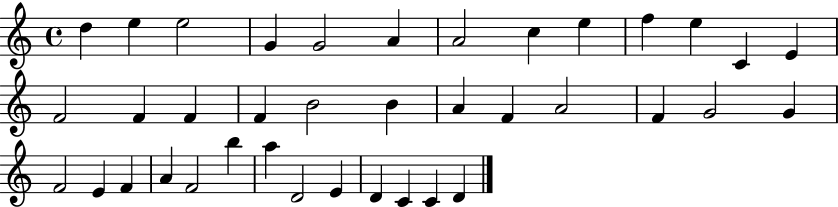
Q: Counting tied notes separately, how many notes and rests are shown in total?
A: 38